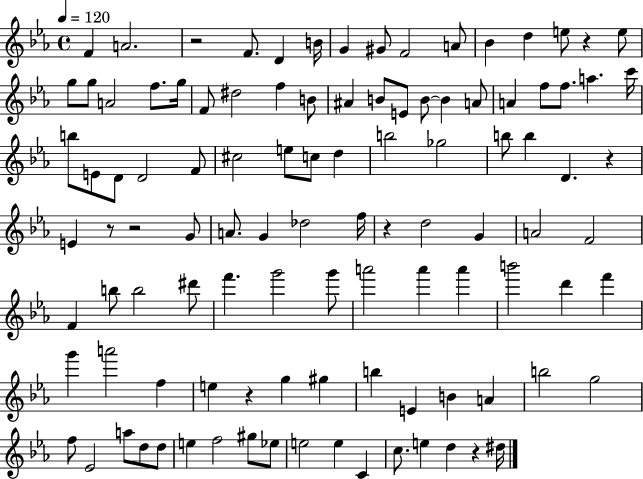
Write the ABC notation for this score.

X:1
T:
M:C
L:1/8
Q:1/4=120
K:Eb
F2 =A6 | z4 F3/2 D2 =B/2 | G2 ^G F4 =A | B2 d2 =e z2 =e |
g g =A4 f3/2 g/2 | F ^d4 f2 =B | ^A2 =B =E =B- =B2 =A | =A2 f f3/2 =a3 c'/2 |
=b =E D D4 F | ^c4 =e =c d2 | =b4 _g4 | =b =b2 D3 z2 |
=E2 z z4 G | =A3/2 G2 _d4 f/2 | z2 d4 G2 | =A4 F4 |
F2 =b =b4 ^d' | f'3 g'4 g' | =a'4 =a'2 =a'2 | =b'4 d'2 f'2 |
g'2 =a'4 f2 | =e2 z2 g2 ^g2 | =b2 =E2 =B2 =A2 | =b4 g4 |
f E4 =a d d | =e2 f4 ^g _e | =e4 =e2 C2 | c3/2 =e2 d2 z2 ^d/2 |]